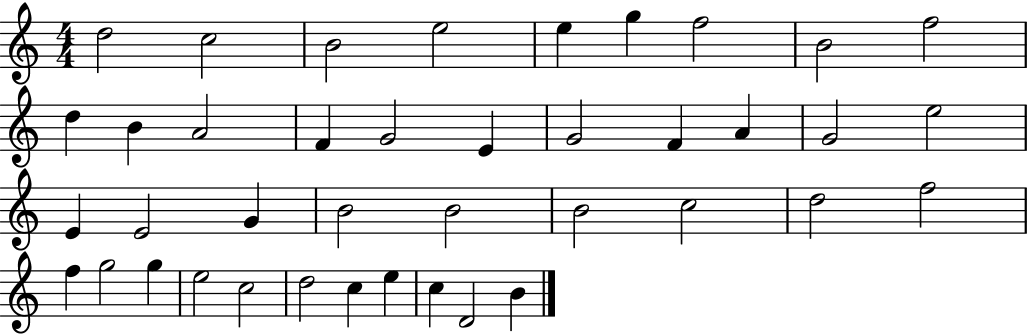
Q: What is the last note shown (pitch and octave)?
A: B4